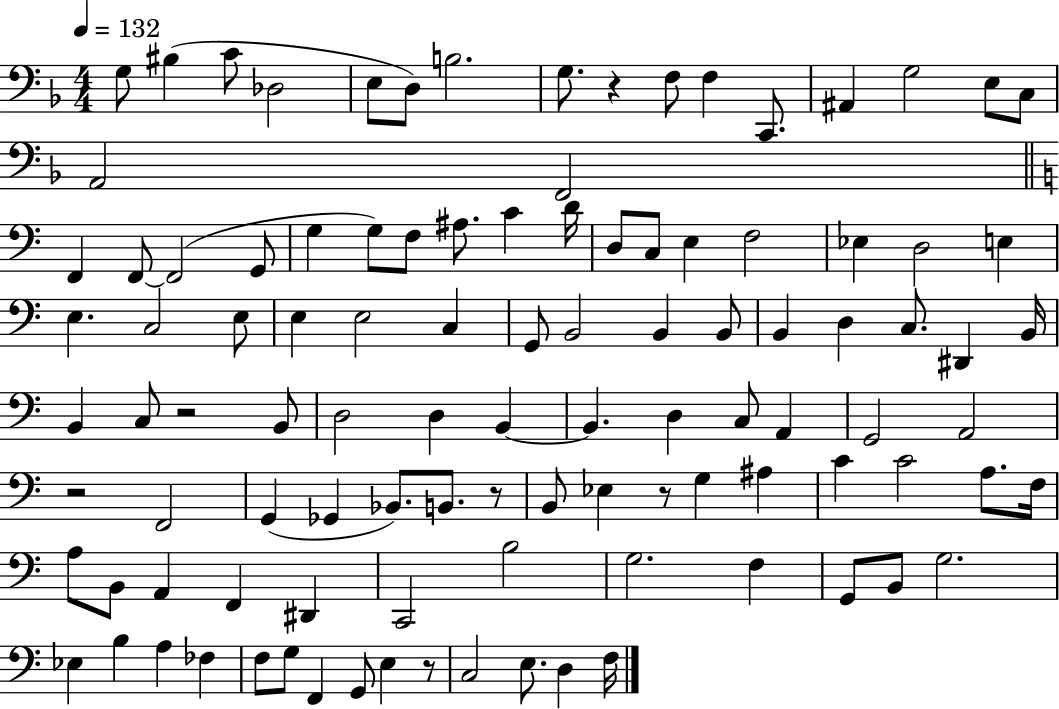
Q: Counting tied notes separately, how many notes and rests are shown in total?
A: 105